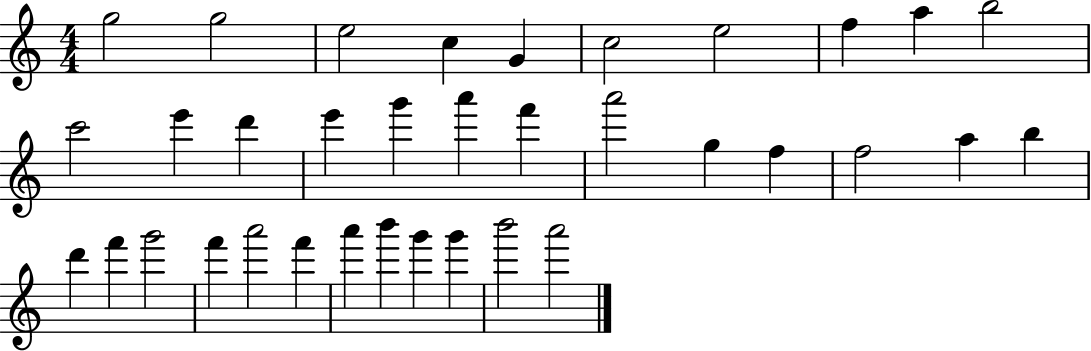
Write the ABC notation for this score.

X:1
T:
M:4/4
L:1/8
K:C
g4 g4 | e4 c2 G2 | c4 e4 | f2 a2 b4 |
c'4 e'2 d'2 | e'2 g'2 a'2 f'2 | a'4 g2 f2 | f4 a2 b2 |
d'2 f'2 g'4 | f'2 a'4 f'2 | a'2 b'2 g'2 g'2 | b'4 a'4 |]